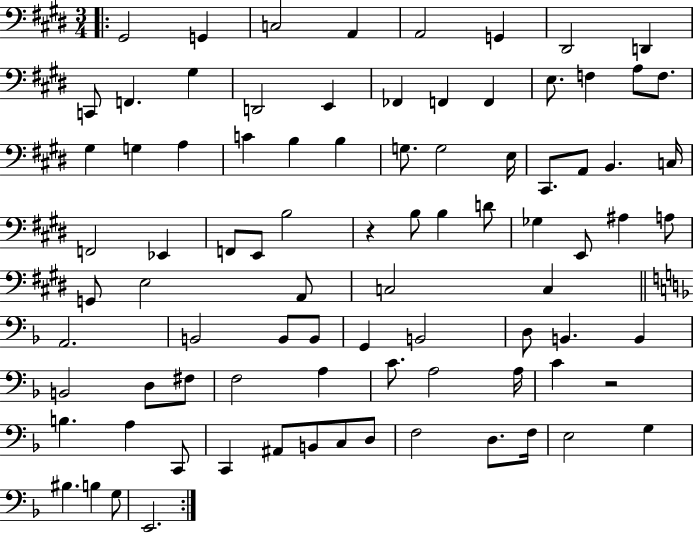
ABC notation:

X:1
T:
M:3/4
L:1/8
K:E clef=bass
|: G,,4 =G,,2 | =C,4 A,,2 | A,,4 =G,,2 | D,,4 =D,,2 |
=C,, =F,,3 G,2 | =D,,4 E,,2 | _F,,2 =F,,2 =F,,2 | E,3/2 =F,2 A, =F,3/2 |
G,2 =G,2 A,2 | =C2 B,2 B,2 | =G,3/2 =G,4 E,/2 | C,,3/2 A,, B,,3 =C,/2 |
=F,,4 _E,,2 | =F,, E,, B,4 | z2 B, B,2 =D | _G,2 E,, ^A,2 =A, |
=G,, E,4 A,, | =C,4 =C,2 ||
K:F clef=bass
A,,6 | =B,,4 =B,, =B,, | G,,2 =B,,4 | D, =B,,3 =B,,2 |
=B,,4 D, ^F, | F,4 A,2 | C3/2 A,4 A,/2 | C2 z4 |
=B,3 A,2 C,, | C,,2 ^A,, =B,, C, D, | F,4 D,3/2 F,/2 | E,4 G,2 |
^B,3 =B,2 G, | E,,6 :|